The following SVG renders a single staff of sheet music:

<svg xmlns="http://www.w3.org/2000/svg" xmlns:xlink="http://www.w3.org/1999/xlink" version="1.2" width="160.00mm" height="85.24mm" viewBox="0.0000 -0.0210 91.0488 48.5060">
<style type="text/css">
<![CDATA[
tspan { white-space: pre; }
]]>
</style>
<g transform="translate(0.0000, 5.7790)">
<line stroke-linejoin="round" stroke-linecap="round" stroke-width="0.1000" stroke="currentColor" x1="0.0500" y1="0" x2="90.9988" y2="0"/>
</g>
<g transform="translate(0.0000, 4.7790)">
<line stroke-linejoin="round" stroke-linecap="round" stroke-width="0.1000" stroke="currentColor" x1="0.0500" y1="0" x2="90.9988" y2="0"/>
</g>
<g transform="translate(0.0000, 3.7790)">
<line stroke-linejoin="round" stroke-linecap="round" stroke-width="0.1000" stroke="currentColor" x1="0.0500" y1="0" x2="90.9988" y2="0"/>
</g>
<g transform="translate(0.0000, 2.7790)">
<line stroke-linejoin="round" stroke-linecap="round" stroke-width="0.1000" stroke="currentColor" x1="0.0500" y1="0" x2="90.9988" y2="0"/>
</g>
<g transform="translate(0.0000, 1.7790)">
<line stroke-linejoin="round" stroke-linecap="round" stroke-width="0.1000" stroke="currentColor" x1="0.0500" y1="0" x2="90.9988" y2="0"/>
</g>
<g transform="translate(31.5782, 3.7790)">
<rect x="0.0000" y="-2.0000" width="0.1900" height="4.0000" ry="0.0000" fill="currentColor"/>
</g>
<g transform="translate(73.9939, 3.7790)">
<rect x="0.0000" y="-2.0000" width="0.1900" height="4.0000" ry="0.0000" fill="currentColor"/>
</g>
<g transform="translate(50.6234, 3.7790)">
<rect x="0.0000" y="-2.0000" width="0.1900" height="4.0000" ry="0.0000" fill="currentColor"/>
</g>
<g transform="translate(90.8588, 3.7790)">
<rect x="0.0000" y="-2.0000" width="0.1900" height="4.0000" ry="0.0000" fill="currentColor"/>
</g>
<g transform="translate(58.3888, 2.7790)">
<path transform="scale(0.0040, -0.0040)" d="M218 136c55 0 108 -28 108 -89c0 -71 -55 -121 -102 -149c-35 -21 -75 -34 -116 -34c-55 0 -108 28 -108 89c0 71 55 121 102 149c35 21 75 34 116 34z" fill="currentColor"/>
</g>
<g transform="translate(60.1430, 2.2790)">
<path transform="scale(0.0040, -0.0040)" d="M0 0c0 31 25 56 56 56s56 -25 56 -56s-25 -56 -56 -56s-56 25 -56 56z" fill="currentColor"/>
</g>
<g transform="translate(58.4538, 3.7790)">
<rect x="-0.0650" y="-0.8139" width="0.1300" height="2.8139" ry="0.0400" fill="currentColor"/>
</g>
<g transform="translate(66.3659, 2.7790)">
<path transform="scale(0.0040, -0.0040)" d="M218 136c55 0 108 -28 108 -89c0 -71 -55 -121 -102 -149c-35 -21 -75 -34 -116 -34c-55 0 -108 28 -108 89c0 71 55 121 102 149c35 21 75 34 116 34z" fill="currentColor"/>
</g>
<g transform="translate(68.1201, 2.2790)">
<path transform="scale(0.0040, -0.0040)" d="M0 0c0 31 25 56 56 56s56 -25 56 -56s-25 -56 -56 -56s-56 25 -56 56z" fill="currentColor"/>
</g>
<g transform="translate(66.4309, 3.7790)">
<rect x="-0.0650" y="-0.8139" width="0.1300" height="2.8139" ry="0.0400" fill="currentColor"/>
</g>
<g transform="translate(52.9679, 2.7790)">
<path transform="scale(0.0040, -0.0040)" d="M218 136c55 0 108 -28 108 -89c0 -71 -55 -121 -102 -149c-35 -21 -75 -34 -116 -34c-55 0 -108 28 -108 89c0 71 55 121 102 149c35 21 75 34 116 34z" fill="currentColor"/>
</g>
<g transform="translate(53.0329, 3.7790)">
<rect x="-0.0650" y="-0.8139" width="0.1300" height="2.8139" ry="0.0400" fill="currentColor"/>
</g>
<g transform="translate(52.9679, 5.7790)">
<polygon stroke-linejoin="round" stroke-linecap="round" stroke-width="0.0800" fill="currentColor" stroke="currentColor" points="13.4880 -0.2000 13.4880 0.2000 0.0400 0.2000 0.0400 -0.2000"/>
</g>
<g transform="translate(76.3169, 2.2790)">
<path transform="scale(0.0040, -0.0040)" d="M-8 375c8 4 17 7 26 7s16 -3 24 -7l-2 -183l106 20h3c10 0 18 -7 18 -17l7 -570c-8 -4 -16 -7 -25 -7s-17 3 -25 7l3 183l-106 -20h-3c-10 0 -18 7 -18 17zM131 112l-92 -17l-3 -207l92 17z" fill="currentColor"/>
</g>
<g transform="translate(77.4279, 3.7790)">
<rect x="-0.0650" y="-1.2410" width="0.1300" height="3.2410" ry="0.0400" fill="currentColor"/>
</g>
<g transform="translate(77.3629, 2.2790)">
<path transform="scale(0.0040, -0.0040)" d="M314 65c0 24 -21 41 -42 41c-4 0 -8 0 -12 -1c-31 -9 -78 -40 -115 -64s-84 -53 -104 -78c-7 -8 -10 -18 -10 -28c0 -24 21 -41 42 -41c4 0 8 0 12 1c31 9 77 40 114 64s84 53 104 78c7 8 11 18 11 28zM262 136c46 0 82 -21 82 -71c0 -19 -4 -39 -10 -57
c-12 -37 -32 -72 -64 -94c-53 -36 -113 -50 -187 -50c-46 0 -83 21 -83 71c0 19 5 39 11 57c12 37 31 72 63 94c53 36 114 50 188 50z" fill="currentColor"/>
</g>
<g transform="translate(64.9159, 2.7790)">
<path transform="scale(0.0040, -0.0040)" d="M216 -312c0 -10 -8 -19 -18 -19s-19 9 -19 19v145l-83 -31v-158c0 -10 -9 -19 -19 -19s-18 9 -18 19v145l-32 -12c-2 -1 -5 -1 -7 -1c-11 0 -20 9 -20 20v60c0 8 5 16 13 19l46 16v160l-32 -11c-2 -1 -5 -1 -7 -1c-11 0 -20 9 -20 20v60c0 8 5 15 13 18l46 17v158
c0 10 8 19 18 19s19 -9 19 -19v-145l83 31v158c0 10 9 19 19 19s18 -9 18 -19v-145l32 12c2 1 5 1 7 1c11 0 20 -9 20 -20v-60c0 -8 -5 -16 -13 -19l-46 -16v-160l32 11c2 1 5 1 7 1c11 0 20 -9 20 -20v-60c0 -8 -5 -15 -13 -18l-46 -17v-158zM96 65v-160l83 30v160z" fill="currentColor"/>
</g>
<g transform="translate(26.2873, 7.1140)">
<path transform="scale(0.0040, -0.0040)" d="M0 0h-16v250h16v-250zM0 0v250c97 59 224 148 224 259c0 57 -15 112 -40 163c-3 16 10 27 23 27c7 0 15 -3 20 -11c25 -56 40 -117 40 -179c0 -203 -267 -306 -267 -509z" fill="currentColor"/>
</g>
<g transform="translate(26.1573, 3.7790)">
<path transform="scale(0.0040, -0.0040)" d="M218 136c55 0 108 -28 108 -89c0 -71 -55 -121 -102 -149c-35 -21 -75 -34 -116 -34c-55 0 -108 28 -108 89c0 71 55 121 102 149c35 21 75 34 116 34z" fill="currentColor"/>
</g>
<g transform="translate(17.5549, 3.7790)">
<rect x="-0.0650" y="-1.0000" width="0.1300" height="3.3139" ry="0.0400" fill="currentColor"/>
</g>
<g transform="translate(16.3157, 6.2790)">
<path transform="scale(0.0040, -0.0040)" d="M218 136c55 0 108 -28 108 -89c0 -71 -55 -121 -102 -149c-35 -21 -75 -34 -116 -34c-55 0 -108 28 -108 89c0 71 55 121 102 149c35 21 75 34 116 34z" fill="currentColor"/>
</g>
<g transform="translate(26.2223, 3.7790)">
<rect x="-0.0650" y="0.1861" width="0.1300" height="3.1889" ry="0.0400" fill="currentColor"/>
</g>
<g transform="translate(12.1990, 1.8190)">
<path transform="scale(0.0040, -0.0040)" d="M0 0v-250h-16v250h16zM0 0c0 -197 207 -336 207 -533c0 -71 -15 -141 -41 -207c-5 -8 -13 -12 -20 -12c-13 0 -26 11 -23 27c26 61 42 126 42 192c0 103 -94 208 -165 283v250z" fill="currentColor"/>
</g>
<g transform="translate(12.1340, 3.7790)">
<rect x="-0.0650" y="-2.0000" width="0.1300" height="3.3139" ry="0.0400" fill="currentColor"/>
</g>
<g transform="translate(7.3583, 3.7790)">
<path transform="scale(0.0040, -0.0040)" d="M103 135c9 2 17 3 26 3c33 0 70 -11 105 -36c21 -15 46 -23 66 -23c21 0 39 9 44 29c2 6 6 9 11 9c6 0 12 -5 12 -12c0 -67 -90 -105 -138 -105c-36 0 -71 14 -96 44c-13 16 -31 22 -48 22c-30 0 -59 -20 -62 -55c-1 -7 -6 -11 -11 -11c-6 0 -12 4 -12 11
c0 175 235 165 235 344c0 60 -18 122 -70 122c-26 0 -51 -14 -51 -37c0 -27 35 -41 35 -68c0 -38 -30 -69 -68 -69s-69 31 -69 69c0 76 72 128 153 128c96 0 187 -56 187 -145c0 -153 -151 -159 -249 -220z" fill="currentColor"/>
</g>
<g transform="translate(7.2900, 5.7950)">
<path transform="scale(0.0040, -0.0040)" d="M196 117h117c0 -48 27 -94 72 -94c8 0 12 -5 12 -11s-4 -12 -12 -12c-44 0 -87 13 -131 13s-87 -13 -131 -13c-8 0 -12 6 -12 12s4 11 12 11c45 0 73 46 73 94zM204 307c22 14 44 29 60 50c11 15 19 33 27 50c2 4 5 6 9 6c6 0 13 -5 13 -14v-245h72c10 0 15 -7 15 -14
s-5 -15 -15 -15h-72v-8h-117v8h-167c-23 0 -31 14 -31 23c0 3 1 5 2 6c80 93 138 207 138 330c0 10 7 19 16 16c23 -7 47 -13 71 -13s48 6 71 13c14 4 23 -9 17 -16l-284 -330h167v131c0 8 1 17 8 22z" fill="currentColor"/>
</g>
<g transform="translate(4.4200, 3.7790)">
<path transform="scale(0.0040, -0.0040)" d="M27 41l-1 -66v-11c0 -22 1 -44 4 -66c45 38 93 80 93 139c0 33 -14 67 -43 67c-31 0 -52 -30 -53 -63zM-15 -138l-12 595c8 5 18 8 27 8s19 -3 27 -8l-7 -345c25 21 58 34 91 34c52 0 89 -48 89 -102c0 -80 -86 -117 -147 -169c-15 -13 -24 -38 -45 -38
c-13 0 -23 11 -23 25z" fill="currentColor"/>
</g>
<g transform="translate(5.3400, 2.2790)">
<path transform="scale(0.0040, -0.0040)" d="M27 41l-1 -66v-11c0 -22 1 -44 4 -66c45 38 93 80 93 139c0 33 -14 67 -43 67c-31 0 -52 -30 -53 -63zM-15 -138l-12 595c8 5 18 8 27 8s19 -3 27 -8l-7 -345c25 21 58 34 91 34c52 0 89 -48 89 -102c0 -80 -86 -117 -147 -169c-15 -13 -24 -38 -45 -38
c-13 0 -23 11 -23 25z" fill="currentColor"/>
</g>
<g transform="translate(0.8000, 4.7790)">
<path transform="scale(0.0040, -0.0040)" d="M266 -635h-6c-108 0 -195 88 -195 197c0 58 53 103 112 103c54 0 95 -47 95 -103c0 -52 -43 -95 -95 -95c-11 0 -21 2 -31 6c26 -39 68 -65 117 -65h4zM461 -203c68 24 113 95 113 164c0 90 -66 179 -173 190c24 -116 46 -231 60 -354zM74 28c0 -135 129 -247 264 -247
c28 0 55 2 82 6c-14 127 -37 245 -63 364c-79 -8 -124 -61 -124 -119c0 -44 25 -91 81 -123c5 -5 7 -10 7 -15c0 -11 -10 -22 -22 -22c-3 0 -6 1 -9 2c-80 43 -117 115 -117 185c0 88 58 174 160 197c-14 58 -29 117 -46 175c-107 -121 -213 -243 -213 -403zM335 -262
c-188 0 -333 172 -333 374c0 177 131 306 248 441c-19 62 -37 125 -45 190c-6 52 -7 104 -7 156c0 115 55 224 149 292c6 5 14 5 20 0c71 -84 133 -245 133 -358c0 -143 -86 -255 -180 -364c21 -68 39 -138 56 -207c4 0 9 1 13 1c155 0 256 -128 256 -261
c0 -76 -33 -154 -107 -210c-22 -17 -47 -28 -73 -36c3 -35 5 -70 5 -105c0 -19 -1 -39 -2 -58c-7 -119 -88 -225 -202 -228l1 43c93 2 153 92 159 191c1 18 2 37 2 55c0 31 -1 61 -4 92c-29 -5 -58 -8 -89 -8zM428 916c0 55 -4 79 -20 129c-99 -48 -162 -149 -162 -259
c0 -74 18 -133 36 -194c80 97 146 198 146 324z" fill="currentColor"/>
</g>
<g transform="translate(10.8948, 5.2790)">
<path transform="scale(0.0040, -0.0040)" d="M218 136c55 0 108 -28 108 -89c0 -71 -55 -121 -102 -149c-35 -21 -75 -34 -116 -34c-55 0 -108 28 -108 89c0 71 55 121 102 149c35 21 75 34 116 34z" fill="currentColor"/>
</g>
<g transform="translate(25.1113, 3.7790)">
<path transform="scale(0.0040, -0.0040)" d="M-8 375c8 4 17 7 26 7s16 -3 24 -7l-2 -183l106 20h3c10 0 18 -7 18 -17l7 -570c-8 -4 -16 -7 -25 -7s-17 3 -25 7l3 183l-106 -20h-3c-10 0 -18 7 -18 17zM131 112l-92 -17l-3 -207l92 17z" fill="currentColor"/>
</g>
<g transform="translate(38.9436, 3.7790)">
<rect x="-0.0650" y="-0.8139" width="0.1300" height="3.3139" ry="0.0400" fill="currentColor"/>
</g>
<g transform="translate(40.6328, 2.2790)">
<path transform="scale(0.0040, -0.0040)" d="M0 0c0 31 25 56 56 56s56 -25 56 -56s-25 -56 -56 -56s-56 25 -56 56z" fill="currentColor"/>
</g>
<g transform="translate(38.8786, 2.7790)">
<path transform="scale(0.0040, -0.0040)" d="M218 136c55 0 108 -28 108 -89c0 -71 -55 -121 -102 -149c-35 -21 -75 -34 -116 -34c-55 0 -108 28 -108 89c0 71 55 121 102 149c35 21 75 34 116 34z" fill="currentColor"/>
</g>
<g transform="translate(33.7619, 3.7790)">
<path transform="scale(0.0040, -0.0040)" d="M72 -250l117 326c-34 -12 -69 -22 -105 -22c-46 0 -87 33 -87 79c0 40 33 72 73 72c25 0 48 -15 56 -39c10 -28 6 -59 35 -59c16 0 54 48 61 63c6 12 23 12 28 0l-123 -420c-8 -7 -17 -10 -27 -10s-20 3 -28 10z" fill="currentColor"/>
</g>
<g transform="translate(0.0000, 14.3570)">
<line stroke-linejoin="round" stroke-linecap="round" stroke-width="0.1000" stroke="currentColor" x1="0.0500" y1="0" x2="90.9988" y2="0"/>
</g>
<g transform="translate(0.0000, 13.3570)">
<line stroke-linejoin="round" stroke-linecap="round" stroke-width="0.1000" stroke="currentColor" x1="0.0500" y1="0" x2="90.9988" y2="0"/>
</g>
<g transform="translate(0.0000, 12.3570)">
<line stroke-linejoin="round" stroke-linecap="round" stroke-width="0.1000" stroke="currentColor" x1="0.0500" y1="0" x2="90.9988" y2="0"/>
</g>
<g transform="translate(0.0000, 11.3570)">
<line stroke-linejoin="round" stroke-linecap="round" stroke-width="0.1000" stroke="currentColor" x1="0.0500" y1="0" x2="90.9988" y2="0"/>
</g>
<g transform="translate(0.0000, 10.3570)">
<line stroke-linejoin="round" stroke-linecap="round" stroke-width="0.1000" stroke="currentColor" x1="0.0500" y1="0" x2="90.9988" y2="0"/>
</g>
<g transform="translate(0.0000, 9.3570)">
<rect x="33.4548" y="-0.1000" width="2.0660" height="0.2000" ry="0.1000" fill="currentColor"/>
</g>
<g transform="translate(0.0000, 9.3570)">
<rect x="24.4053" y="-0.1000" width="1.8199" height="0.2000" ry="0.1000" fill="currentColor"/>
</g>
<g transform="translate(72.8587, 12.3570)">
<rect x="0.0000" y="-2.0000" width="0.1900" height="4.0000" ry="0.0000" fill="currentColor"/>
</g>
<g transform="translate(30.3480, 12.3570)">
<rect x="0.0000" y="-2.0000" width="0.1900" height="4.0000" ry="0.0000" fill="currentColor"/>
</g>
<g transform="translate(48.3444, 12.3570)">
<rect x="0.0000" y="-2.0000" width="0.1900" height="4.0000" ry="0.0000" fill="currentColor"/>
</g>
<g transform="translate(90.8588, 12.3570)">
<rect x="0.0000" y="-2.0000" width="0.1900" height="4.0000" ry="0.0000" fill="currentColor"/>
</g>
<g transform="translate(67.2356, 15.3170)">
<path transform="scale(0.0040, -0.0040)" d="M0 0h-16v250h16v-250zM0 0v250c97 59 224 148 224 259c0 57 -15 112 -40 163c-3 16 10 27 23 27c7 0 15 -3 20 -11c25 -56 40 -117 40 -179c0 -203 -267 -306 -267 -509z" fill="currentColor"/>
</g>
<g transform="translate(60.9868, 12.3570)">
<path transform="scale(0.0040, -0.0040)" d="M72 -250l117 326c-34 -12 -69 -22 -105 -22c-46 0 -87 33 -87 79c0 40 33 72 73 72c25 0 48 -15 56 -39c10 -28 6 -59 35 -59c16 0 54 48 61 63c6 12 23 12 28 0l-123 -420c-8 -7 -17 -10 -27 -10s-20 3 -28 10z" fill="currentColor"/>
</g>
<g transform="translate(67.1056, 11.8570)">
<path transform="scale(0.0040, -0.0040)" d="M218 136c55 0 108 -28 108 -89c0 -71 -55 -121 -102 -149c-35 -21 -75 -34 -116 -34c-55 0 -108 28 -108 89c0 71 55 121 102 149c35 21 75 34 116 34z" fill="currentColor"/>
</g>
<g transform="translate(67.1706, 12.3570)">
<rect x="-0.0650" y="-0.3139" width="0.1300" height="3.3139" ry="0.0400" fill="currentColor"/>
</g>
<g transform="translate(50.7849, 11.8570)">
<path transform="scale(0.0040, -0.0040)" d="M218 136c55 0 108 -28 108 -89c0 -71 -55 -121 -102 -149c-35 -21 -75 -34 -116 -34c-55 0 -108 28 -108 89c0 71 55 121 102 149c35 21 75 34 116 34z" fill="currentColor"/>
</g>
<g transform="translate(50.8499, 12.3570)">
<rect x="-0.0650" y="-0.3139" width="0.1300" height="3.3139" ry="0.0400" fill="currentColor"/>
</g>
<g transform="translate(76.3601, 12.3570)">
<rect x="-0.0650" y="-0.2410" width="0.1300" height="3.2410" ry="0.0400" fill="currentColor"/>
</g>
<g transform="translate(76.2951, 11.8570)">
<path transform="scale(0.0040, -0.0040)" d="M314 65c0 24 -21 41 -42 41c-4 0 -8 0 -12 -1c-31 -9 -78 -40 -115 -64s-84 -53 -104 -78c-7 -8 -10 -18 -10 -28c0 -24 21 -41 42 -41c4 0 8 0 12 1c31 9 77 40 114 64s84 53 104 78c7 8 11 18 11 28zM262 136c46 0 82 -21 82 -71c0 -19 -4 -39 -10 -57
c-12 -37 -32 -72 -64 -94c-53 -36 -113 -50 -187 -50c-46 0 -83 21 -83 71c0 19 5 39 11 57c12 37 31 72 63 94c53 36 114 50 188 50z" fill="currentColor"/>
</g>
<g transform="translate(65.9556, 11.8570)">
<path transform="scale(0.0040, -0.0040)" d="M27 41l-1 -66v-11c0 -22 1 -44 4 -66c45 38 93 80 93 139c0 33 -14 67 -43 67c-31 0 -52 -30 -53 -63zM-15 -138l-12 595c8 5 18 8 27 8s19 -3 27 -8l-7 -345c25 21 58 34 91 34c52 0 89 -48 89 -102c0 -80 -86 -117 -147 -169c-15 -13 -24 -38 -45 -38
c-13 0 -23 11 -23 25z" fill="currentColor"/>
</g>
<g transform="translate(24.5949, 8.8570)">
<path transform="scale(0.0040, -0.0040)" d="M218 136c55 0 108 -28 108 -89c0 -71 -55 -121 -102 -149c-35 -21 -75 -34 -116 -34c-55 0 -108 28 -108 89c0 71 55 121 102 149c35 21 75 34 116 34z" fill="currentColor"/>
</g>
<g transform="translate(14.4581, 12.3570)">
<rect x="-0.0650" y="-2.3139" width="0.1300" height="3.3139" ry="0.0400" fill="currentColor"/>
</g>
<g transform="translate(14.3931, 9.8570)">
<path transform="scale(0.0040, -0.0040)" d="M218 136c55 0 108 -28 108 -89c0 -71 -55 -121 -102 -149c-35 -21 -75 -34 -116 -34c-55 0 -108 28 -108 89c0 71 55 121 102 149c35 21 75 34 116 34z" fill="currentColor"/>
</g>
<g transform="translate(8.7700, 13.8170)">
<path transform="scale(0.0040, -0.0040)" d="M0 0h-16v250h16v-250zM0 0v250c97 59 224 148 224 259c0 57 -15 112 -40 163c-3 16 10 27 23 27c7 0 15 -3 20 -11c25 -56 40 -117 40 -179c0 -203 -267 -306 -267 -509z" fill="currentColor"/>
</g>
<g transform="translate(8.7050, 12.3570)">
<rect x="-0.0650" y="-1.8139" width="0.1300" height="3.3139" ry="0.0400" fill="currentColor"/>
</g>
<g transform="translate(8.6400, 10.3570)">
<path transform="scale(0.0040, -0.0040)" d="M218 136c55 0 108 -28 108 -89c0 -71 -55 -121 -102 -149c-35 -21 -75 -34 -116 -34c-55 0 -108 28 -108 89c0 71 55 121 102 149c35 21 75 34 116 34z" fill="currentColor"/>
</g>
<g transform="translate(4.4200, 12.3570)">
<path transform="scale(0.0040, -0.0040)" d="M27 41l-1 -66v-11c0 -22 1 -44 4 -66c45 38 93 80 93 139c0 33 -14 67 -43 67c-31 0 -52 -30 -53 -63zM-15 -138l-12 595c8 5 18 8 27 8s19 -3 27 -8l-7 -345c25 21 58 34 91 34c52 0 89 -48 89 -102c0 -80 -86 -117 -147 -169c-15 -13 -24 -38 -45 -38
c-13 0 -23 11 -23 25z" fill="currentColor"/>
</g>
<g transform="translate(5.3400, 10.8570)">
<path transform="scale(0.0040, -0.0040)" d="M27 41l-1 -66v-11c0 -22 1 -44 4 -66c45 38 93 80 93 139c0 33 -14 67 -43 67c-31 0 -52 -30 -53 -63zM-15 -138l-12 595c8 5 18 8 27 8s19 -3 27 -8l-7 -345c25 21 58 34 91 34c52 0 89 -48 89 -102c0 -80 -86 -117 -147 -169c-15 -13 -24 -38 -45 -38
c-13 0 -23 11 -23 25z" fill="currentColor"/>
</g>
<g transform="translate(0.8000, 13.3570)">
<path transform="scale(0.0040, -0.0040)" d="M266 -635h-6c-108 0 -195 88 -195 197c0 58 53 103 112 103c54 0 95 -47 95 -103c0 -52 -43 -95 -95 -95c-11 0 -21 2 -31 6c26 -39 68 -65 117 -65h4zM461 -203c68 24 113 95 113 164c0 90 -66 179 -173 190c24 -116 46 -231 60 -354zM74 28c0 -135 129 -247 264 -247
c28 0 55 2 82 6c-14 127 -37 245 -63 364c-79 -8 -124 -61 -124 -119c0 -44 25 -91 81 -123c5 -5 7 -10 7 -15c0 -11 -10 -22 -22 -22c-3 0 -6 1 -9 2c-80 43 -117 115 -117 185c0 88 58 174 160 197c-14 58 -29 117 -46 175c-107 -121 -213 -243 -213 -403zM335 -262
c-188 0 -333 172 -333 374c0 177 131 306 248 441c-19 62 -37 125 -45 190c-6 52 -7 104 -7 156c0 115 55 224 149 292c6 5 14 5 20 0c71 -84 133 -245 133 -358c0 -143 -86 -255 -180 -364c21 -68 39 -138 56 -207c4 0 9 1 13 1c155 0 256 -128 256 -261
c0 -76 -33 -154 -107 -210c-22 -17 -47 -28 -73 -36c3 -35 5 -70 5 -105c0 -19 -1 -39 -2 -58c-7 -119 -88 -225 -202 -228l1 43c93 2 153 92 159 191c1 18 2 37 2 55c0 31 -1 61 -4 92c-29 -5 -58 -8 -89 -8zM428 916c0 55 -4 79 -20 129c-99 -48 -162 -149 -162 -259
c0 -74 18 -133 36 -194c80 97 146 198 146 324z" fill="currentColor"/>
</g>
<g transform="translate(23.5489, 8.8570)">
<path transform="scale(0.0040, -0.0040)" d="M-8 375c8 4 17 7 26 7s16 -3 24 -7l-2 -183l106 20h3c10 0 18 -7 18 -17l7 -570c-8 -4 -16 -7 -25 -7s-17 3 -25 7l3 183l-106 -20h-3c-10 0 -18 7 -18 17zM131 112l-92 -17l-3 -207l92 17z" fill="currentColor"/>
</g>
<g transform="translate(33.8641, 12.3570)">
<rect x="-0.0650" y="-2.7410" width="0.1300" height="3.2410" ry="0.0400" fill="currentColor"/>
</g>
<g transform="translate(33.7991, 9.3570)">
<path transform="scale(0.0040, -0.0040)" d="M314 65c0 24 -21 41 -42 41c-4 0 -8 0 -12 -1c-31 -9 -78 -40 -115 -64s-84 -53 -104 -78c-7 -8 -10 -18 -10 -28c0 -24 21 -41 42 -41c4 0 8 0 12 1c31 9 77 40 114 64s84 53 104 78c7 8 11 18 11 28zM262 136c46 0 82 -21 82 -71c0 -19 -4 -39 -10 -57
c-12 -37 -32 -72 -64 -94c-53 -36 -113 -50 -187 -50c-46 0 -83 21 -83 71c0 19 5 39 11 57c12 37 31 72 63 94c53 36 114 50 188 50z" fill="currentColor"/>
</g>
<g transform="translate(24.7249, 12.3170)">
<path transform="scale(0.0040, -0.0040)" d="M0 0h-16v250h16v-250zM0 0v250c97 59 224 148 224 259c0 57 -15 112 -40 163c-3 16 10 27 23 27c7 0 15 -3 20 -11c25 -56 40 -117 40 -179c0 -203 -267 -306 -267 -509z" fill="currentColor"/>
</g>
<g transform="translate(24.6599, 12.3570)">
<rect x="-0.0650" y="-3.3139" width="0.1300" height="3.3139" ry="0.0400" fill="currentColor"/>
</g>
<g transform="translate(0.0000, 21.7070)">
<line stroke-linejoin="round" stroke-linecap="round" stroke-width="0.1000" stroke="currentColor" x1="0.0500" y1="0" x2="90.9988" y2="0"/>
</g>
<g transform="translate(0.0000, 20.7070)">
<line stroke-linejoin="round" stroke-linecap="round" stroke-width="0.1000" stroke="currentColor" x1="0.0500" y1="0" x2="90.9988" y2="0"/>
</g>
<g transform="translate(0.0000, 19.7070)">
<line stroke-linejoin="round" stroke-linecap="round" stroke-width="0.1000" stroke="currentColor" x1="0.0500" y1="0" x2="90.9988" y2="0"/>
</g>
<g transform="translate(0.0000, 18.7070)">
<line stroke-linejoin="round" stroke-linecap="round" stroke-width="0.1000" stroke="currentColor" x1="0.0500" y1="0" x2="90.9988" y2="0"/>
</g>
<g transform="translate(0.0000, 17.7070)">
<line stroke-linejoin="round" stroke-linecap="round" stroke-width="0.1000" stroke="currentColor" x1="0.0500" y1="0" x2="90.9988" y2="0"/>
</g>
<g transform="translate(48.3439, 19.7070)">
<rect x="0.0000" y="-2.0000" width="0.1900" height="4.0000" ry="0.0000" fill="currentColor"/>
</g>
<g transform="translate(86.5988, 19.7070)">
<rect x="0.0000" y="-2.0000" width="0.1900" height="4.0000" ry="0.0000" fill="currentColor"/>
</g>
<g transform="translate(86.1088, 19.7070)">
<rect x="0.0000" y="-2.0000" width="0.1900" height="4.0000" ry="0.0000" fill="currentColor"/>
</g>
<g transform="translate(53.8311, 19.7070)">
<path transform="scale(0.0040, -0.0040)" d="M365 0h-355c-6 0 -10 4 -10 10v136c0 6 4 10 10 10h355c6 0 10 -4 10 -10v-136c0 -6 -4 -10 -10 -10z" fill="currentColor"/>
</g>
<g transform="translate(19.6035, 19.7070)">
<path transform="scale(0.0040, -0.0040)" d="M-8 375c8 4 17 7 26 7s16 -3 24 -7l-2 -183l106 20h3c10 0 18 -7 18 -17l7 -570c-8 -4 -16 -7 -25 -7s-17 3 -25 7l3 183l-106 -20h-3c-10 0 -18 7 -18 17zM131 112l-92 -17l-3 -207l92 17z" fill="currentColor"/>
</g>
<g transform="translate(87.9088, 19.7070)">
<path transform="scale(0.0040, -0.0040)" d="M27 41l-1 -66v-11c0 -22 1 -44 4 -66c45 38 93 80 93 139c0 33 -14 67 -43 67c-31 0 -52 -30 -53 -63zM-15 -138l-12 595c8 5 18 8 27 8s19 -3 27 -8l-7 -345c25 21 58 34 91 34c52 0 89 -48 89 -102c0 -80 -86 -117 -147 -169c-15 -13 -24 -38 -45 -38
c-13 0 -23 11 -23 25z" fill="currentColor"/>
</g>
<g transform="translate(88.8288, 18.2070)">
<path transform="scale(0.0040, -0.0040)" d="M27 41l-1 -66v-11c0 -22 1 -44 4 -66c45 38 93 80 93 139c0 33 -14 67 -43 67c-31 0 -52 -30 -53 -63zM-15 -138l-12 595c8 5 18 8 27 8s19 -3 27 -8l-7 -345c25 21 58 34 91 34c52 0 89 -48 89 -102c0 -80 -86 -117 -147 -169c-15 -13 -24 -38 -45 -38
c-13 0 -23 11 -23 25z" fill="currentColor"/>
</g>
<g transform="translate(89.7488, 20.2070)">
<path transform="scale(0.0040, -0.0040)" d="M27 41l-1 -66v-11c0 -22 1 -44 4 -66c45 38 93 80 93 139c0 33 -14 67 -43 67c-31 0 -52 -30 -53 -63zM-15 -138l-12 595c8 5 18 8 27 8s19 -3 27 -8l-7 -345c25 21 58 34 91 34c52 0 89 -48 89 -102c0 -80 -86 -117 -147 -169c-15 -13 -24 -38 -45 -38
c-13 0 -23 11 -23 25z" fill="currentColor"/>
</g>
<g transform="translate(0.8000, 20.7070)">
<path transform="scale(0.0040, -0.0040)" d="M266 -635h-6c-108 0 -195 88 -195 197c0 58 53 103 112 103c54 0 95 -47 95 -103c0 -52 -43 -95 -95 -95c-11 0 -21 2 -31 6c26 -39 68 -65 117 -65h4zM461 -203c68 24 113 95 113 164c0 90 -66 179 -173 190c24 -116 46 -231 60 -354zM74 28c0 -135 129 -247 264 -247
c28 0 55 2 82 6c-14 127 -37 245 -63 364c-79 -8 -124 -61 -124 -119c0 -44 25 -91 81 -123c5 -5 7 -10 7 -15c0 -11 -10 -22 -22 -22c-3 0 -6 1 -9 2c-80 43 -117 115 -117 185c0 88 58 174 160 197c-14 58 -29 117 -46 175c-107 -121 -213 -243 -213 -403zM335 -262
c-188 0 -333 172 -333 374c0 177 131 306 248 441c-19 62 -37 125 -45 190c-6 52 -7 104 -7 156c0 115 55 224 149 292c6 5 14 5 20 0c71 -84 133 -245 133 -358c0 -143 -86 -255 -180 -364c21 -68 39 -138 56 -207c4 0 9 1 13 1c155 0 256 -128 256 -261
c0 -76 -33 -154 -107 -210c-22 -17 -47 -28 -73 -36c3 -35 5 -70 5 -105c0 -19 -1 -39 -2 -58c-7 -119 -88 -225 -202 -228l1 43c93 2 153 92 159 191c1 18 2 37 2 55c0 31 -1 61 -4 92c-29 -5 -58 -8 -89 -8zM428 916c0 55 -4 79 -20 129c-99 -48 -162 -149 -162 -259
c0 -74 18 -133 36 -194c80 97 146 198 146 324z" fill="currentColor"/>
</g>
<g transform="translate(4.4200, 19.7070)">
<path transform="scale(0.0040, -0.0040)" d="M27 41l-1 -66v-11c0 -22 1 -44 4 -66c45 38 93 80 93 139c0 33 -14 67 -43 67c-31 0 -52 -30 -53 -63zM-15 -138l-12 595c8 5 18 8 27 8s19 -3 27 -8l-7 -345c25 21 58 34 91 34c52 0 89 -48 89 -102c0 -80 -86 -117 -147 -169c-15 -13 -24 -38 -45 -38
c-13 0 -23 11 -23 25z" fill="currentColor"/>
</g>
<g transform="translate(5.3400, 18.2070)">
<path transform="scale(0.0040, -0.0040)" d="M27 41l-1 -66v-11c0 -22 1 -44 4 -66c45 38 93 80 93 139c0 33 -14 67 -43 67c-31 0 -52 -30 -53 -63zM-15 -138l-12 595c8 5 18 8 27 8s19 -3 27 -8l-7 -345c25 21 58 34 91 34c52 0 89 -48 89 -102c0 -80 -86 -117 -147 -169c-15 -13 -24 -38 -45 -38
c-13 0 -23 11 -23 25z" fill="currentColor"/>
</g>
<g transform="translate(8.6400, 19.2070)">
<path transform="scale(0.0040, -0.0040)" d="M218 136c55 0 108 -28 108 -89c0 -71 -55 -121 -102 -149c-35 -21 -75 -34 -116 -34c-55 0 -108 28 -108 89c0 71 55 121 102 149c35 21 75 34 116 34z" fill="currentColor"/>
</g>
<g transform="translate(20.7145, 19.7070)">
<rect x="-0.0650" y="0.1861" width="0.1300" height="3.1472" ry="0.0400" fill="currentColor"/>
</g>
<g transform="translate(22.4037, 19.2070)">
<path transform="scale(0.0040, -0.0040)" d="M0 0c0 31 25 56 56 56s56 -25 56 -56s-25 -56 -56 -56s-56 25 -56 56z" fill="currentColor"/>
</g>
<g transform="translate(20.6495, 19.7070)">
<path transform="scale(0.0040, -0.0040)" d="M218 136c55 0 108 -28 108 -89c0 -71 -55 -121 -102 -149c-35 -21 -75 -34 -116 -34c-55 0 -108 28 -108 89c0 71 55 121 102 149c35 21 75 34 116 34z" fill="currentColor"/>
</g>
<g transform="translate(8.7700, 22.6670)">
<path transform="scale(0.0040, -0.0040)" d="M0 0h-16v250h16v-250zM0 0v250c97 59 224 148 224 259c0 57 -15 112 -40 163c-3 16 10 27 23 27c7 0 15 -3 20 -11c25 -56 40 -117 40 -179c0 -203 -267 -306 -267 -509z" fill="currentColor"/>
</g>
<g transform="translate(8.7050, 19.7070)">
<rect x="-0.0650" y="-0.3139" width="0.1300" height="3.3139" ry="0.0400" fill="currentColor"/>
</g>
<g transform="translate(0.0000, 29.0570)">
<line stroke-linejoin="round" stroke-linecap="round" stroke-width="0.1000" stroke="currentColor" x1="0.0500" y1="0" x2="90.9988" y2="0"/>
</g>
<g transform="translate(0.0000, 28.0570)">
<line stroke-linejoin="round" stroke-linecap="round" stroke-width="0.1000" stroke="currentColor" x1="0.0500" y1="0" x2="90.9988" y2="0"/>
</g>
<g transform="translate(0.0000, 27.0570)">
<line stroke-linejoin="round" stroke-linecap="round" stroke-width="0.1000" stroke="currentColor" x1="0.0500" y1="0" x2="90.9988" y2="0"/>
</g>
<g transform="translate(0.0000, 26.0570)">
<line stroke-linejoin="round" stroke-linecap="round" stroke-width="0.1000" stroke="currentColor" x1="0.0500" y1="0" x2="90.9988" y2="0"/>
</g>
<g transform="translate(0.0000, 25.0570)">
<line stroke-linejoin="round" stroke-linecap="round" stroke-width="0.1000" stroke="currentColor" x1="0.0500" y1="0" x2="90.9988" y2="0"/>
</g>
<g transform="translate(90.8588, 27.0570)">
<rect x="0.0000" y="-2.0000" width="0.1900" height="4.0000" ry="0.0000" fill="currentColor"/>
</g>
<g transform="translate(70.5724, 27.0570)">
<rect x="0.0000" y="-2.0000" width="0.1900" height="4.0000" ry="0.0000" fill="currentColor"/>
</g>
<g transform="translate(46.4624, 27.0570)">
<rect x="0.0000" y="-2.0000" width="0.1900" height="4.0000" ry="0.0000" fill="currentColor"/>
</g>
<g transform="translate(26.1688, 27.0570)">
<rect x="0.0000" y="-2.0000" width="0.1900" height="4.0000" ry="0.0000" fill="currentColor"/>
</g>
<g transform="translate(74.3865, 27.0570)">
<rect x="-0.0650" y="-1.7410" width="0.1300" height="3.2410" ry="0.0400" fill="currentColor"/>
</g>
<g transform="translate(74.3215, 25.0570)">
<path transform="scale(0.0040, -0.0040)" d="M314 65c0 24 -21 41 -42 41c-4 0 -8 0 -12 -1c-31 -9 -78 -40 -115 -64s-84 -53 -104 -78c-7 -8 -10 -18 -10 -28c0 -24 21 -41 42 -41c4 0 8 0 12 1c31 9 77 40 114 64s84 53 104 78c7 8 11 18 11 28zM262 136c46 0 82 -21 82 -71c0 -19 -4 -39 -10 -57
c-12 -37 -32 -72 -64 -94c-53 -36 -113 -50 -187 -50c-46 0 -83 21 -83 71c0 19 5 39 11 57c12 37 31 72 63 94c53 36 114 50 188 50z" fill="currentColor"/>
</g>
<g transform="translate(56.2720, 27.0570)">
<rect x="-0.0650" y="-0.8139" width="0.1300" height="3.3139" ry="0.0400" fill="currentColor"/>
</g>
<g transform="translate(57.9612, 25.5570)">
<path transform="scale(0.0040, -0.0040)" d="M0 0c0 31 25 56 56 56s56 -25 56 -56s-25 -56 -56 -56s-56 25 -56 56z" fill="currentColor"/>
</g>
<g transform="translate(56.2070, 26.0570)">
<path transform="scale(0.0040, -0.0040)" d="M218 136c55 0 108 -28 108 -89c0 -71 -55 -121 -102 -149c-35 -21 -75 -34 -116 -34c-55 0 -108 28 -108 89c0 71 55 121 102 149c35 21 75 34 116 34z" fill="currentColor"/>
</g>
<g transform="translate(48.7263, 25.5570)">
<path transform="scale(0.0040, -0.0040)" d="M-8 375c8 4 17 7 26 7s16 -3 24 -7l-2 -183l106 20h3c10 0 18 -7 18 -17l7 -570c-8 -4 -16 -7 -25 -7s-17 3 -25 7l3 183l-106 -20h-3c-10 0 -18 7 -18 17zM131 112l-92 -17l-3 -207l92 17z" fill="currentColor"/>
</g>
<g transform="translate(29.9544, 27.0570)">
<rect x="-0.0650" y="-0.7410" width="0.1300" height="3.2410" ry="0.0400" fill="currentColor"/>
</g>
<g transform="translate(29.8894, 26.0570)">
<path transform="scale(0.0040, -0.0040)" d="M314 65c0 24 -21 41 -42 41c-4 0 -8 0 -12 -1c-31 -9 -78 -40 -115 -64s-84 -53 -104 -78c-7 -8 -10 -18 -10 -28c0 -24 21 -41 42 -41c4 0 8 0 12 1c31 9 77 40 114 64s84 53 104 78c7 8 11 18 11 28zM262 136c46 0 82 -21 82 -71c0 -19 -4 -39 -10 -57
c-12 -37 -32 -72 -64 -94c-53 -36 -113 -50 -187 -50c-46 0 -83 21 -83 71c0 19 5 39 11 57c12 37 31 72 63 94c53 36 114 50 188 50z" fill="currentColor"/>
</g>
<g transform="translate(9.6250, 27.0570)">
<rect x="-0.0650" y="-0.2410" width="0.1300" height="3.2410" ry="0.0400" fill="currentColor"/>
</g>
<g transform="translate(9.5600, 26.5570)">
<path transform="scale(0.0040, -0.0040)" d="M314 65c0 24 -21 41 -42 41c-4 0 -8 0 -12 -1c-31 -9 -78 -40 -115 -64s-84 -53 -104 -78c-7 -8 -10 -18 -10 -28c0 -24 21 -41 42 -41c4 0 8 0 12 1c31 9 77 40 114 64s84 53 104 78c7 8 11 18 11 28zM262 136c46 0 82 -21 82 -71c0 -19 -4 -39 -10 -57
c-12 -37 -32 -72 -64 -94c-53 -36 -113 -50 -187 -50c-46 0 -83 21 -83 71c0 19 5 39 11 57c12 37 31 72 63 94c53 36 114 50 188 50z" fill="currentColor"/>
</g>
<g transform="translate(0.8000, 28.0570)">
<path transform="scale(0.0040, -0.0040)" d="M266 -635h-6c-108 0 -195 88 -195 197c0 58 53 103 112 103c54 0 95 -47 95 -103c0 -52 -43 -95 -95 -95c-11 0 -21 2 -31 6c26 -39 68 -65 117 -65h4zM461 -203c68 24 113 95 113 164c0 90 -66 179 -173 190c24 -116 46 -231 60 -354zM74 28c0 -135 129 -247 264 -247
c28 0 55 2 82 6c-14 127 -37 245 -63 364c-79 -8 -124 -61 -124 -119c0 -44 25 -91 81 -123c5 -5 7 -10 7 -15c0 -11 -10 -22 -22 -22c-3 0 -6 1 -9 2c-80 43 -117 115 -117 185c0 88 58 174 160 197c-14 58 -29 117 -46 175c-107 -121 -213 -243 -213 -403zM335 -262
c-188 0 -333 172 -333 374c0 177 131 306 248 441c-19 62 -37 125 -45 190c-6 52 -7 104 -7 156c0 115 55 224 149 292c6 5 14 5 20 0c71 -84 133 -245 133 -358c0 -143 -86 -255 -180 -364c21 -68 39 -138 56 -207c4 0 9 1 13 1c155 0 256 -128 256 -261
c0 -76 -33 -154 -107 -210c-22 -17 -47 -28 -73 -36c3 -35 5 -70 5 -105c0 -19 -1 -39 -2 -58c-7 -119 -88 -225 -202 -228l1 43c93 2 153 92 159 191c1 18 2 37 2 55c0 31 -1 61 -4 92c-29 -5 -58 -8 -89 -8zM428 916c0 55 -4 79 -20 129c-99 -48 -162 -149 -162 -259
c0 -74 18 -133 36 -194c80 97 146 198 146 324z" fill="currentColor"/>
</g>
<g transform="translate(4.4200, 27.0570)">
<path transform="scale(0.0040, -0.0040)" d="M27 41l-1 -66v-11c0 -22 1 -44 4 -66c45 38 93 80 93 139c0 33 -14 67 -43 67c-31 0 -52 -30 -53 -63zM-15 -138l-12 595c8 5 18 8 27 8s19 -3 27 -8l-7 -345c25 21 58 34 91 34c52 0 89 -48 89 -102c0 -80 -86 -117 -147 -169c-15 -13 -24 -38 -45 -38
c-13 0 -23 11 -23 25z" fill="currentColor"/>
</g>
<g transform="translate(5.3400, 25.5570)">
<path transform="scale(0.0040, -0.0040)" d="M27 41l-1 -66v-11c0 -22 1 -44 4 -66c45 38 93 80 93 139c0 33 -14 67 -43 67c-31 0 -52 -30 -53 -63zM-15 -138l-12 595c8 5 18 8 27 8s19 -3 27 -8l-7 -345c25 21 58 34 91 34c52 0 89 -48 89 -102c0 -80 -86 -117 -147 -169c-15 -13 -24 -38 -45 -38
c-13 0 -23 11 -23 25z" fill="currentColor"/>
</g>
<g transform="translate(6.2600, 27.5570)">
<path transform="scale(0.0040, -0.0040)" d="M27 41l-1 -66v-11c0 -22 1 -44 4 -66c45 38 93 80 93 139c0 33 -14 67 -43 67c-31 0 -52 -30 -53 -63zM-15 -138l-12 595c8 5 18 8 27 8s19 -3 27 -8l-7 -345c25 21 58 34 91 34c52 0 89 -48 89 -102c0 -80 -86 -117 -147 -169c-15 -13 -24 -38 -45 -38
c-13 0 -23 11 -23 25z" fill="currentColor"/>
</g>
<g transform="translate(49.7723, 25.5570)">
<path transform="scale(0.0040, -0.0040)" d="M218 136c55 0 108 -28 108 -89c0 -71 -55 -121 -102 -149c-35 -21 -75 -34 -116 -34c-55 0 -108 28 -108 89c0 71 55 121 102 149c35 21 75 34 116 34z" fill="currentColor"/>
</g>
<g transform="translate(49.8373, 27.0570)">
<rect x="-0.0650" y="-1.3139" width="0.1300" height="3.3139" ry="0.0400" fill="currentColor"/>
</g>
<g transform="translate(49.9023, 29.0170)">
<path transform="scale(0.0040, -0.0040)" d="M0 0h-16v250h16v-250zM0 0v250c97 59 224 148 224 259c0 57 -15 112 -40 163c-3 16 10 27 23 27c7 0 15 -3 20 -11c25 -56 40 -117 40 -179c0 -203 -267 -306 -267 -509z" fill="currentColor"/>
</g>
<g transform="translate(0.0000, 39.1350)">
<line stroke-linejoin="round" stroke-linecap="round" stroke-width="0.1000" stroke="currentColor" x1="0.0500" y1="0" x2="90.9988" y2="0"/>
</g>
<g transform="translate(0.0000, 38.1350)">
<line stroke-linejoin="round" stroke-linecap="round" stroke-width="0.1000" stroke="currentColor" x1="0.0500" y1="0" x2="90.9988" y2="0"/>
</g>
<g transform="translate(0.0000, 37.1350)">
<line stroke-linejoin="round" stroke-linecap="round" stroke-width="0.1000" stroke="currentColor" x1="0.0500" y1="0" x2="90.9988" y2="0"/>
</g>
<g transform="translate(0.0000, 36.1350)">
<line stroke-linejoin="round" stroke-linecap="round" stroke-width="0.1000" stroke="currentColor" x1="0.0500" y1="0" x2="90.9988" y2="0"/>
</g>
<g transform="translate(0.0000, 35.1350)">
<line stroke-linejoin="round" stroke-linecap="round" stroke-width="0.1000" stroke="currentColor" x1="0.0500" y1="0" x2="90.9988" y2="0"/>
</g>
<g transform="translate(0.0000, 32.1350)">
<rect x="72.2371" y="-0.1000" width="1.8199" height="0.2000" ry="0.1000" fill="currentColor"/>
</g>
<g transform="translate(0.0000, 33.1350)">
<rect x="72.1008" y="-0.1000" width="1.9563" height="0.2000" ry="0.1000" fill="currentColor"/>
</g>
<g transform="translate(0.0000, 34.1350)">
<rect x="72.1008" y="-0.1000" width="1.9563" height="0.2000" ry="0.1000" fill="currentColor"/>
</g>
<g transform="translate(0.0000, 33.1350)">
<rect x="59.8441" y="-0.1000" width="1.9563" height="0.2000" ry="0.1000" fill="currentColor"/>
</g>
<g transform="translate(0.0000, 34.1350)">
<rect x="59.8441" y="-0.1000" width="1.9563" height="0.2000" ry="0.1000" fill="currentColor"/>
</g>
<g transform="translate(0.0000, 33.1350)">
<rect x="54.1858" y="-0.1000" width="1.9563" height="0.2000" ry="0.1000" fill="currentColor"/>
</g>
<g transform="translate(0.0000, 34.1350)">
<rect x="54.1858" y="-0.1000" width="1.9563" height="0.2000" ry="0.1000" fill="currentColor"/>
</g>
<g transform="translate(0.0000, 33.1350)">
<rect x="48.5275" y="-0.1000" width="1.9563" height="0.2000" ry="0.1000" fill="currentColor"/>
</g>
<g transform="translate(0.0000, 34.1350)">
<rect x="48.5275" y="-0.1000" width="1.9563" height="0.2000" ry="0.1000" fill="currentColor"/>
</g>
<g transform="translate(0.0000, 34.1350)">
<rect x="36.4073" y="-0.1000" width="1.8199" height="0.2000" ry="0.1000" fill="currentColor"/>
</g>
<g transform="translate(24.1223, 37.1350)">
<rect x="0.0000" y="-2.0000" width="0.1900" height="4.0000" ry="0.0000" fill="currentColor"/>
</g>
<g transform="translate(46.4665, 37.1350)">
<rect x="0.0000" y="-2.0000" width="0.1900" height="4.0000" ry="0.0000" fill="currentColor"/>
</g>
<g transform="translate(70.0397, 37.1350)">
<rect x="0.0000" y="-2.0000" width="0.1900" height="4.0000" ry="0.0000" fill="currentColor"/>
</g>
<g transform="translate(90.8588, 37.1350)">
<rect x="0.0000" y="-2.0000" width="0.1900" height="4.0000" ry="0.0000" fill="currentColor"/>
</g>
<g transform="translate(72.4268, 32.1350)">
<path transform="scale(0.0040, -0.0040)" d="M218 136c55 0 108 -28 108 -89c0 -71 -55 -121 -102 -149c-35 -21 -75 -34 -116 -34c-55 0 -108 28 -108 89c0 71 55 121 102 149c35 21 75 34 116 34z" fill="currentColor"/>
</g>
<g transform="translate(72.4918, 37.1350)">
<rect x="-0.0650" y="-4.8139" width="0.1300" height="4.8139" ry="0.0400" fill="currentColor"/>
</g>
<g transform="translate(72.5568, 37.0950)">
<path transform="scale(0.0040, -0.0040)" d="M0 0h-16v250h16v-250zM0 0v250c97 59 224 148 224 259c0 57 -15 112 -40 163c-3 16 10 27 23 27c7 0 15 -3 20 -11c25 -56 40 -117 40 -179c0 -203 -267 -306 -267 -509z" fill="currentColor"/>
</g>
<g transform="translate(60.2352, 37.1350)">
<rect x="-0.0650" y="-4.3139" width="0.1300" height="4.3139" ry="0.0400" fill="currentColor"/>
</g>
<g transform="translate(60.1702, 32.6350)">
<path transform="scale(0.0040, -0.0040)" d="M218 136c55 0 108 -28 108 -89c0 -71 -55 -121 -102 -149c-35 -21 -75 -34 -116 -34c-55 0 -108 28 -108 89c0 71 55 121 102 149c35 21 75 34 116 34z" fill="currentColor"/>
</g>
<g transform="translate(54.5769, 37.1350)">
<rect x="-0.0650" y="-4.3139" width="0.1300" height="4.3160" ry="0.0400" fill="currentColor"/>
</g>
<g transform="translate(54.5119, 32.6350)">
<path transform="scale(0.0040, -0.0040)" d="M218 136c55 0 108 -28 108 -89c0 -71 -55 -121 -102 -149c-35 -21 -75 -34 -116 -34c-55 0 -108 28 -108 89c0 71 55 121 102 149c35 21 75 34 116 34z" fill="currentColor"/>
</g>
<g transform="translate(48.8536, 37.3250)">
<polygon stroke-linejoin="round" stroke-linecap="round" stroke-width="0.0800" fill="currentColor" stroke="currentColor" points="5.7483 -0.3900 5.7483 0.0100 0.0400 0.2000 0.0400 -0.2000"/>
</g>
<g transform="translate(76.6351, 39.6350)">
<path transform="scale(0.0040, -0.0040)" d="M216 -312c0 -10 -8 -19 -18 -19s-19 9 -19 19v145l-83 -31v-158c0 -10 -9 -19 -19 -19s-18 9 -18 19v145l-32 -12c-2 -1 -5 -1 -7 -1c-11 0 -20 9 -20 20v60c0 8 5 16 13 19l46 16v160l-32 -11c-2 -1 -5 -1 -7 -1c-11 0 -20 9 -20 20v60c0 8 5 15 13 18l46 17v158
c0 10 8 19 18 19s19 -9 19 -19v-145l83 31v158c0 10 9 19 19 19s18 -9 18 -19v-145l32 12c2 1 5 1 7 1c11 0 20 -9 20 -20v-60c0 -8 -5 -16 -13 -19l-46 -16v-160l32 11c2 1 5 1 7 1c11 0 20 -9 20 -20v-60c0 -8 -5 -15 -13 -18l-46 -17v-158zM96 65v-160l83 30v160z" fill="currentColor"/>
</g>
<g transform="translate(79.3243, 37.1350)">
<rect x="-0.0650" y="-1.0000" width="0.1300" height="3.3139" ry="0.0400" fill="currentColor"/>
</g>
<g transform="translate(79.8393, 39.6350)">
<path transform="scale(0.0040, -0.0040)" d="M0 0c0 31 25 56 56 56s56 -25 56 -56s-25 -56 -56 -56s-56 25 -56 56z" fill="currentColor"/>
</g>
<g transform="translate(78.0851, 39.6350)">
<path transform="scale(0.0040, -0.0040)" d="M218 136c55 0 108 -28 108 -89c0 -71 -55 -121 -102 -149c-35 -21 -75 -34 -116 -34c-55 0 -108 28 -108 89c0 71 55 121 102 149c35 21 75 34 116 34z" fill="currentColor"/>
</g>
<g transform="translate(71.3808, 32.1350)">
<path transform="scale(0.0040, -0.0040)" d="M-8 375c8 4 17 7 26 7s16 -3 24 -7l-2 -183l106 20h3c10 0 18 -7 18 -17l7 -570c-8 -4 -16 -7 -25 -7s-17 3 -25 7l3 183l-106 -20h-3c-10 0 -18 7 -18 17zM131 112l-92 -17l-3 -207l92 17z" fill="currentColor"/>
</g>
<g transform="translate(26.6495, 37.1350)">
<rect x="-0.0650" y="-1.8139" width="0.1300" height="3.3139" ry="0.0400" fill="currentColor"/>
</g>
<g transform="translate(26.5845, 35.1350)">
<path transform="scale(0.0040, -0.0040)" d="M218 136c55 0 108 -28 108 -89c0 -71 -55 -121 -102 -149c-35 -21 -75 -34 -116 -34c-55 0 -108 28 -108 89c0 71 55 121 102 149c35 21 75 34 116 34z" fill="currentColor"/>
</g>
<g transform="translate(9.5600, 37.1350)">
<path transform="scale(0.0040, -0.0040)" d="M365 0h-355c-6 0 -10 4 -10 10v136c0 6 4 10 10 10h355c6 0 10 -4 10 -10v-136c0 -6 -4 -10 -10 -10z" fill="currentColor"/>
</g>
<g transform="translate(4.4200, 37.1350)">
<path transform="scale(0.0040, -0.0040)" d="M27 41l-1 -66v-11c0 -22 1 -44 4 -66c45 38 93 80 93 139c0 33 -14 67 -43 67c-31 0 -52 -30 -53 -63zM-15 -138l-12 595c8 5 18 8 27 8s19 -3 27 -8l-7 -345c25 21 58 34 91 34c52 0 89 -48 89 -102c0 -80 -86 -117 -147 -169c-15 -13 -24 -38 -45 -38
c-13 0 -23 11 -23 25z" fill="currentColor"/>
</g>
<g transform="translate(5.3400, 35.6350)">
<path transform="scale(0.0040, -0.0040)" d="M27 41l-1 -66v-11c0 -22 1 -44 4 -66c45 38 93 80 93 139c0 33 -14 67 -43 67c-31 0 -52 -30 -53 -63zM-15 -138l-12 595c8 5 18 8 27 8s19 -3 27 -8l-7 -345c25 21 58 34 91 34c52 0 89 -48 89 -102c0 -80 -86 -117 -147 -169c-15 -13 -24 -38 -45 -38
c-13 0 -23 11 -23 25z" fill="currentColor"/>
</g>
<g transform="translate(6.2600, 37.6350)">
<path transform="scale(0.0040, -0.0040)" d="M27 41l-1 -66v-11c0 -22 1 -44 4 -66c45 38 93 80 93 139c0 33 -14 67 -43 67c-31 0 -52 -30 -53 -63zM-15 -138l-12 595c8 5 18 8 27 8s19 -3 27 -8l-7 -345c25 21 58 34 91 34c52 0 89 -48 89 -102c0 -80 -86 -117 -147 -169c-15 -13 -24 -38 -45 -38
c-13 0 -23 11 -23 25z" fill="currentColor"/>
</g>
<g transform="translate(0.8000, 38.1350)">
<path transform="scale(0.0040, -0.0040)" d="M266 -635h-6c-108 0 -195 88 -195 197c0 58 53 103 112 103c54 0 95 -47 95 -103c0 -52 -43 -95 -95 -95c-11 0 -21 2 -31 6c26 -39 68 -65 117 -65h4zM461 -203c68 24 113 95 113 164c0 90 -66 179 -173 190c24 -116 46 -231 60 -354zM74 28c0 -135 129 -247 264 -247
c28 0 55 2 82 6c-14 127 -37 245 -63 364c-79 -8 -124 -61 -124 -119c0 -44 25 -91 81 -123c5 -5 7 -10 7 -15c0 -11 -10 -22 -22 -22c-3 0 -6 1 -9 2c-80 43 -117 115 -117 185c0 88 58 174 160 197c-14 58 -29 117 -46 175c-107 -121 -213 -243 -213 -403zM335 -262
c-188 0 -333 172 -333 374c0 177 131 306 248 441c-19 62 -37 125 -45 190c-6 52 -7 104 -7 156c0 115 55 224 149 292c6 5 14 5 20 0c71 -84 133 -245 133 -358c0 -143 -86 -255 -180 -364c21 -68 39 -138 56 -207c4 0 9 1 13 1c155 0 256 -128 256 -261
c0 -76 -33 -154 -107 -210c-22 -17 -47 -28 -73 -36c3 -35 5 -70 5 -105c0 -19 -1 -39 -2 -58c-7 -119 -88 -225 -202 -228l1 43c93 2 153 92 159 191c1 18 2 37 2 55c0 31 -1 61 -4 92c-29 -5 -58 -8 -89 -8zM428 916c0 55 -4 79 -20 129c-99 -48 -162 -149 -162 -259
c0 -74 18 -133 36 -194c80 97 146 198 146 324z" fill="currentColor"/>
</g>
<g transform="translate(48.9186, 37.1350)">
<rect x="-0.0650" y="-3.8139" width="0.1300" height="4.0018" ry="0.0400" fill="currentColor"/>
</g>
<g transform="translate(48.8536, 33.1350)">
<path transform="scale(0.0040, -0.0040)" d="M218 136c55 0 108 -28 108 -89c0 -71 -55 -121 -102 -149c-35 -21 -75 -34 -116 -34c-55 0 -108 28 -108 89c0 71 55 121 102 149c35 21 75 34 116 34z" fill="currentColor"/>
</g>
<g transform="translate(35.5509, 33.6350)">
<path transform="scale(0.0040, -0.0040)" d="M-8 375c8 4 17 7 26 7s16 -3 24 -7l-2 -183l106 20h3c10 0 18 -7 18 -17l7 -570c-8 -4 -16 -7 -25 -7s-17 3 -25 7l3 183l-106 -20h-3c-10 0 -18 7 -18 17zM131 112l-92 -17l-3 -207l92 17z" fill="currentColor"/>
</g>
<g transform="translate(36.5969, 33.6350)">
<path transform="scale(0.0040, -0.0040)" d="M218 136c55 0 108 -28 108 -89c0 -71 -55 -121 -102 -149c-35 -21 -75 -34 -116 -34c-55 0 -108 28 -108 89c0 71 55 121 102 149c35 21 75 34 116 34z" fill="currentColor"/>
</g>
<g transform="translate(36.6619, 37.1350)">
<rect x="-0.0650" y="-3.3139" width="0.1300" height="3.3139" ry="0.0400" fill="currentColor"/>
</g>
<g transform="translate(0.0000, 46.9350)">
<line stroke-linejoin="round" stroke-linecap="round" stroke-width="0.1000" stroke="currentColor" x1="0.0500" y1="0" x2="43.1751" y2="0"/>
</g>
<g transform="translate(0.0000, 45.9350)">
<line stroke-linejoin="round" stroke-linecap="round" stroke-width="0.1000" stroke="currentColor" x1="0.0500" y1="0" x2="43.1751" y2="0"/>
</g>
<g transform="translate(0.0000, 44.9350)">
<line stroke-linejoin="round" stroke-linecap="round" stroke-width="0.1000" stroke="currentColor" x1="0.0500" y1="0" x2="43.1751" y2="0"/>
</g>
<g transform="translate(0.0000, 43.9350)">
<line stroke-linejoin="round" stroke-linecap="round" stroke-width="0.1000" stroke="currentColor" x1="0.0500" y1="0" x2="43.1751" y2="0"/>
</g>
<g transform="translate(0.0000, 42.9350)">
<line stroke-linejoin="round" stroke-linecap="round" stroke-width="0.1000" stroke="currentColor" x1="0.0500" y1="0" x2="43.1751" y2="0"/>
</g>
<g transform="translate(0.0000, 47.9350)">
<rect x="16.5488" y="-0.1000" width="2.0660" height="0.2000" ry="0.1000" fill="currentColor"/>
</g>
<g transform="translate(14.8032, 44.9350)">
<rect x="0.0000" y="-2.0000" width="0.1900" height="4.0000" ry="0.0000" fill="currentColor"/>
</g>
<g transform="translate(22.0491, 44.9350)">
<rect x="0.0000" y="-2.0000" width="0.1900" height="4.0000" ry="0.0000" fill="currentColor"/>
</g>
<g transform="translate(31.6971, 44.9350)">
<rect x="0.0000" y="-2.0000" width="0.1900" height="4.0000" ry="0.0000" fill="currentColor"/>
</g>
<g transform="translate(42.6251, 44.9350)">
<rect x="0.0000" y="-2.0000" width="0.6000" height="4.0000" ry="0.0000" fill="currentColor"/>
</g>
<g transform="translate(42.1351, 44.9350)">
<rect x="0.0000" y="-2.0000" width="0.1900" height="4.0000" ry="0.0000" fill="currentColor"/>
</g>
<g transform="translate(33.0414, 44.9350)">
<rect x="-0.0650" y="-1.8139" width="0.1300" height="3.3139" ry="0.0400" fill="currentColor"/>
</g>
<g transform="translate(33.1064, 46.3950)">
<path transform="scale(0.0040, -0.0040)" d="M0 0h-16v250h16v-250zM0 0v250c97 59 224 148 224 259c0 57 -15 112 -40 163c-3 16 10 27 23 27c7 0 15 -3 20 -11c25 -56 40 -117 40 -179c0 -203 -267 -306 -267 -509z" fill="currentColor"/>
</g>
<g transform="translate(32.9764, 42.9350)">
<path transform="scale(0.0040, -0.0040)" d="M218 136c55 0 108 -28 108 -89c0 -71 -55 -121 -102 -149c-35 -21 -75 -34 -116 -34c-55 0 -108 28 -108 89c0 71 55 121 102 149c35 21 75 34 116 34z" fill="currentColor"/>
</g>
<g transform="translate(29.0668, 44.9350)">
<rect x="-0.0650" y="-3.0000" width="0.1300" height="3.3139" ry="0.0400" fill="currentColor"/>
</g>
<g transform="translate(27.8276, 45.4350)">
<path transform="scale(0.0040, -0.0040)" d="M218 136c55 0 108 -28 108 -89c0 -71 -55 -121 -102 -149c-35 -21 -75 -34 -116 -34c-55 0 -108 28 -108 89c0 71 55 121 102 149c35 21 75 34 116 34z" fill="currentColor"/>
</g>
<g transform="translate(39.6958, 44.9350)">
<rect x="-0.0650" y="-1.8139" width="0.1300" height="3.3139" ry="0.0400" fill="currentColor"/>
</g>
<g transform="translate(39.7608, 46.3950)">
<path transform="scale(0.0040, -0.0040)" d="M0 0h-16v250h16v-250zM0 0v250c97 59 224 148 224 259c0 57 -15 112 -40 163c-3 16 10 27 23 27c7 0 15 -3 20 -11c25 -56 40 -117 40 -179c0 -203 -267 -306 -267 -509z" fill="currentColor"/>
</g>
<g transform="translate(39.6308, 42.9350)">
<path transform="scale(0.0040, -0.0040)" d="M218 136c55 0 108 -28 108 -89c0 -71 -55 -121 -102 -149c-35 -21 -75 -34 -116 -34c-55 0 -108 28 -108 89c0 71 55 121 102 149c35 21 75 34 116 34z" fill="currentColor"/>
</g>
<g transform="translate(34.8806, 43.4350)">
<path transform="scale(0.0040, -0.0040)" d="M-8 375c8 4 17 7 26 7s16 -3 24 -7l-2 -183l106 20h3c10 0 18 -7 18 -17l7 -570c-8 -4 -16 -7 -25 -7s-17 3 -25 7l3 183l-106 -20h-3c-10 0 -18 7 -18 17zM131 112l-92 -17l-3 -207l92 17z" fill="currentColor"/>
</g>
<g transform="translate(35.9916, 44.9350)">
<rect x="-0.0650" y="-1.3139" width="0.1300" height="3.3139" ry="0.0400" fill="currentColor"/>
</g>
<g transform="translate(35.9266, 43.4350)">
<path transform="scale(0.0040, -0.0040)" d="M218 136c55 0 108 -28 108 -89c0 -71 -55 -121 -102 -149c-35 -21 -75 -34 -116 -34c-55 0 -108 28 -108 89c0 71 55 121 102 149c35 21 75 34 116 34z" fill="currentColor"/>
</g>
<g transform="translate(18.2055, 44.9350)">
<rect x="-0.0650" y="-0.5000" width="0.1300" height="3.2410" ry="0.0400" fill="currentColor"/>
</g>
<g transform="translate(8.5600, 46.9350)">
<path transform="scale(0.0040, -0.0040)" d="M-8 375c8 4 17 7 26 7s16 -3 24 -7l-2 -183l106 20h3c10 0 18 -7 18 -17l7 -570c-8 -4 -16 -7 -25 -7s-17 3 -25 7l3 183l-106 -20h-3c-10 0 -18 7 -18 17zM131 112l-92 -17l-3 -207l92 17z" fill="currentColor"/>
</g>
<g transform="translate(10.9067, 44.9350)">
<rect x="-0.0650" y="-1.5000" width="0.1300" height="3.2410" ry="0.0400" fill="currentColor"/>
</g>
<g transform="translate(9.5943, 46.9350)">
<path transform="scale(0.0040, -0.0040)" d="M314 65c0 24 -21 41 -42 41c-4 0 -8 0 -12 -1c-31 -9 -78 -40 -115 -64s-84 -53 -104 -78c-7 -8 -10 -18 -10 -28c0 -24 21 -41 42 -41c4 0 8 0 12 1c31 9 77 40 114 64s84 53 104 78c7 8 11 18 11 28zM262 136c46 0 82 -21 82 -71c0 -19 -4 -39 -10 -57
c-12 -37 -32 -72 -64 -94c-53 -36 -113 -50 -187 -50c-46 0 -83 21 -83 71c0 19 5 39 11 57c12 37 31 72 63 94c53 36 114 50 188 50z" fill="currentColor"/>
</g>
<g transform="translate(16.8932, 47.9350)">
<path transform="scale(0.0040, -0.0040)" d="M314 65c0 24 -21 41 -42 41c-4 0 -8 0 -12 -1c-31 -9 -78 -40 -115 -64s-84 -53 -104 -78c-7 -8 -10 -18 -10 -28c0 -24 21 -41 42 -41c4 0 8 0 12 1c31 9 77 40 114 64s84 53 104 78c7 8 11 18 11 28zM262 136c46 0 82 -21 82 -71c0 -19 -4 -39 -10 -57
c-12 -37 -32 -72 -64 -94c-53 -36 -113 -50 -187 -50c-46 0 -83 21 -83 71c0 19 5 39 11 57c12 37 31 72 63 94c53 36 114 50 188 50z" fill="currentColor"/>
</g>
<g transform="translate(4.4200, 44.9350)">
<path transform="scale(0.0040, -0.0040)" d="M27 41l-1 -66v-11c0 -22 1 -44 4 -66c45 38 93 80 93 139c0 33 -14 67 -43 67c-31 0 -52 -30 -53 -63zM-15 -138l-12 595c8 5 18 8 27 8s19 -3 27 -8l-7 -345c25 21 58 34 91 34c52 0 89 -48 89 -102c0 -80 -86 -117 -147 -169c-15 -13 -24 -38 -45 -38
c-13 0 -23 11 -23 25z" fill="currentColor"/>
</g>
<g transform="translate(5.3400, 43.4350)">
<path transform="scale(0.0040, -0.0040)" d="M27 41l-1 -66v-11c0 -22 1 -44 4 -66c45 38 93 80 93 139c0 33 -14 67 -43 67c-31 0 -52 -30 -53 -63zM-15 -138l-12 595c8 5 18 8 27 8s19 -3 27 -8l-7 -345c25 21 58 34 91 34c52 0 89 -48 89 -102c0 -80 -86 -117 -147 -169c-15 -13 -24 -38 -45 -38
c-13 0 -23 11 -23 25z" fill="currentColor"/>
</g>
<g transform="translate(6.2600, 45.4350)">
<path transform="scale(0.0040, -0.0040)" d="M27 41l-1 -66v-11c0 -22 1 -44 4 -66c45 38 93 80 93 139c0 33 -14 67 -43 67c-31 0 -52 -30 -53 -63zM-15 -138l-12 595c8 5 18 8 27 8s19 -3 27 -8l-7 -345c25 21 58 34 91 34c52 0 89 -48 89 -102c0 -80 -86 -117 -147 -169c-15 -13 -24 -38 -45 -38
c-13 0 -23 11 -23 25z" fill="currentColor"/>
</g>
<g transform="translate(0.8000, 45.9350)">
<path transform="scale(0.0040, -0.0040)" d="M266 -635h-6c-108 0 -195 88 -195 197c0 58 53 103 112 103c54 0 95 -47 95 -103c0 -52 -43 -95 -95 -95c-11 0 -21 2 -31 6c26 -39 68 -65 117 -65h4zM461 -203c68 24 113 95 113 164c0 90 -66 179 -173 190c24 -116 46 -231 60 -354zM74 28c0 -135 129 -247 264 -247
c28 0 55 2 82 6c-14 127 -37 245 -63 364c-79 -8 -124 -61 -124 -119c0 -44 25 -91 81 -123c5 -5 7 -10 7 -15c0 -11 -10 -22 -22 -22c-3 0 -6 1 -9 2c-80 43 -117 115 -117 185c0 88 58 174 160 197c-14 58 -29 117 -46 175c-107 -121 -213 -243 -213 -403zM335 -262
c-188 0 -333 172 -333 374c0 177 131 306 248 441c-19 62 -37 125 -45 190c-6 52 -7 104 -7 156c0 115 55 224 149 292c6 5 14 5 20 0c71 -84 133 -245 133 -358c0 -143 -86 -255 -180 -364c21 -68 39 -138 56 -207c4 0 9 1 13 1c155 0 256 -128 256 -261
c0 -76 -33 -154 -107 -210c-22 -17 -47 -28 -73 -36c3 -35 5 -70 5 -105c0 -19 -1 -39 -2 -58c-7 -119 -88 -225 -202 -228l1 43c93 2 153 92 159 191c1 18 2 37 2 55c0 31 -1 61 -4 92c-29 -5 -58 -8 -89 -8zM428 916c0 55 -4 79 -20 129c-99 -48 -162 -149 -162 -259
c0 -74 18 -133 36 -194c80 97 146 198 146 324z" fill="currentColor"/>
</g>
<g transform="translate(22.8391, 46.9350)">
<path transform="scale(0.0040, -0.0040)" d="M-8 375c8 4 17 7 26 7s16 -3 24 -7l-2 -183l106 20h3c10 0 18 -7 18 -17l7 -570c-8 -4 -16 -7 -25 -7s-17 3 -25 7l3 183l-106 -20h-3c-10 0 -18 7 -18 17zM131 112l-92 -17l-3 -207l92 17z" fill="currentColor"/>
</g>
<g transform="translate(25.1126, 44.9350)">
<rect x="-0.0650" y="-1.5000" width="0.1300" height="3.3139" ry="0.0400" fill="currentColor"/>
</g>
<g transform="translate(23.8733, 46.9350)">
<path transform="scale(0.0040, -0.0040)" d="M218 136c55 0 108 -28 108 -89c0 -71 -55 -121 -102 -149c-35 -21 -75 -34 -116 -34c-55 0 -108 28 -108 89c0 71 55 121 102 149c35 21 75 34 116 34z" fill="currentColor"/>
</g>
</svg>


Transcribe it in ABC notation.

X:1
T:
M:2/4
L:1/8
K:Bb
F D2 =B | z d3 | d d3/2 ^d3/2 | =e4 |
f g2 =b | a4 | c2 z _c | c4 |
c =B3 | z4 ||
K:Cm
c4 | d4 | =e d3 | f4 |
z4 | f2 =b2 | c' d' d'2 | =e' ^D3 |
=E4 | C4 | =E2 A2 | f =e2 f |]